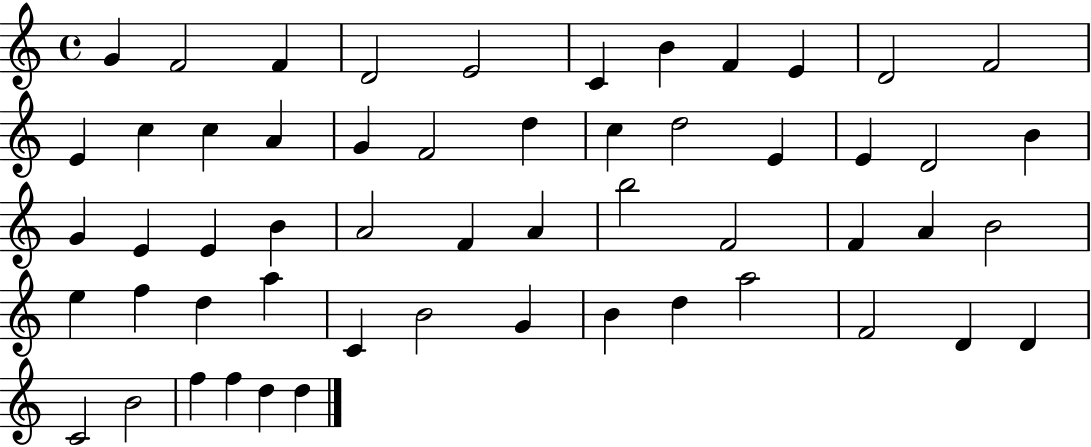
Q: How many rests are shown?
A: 0